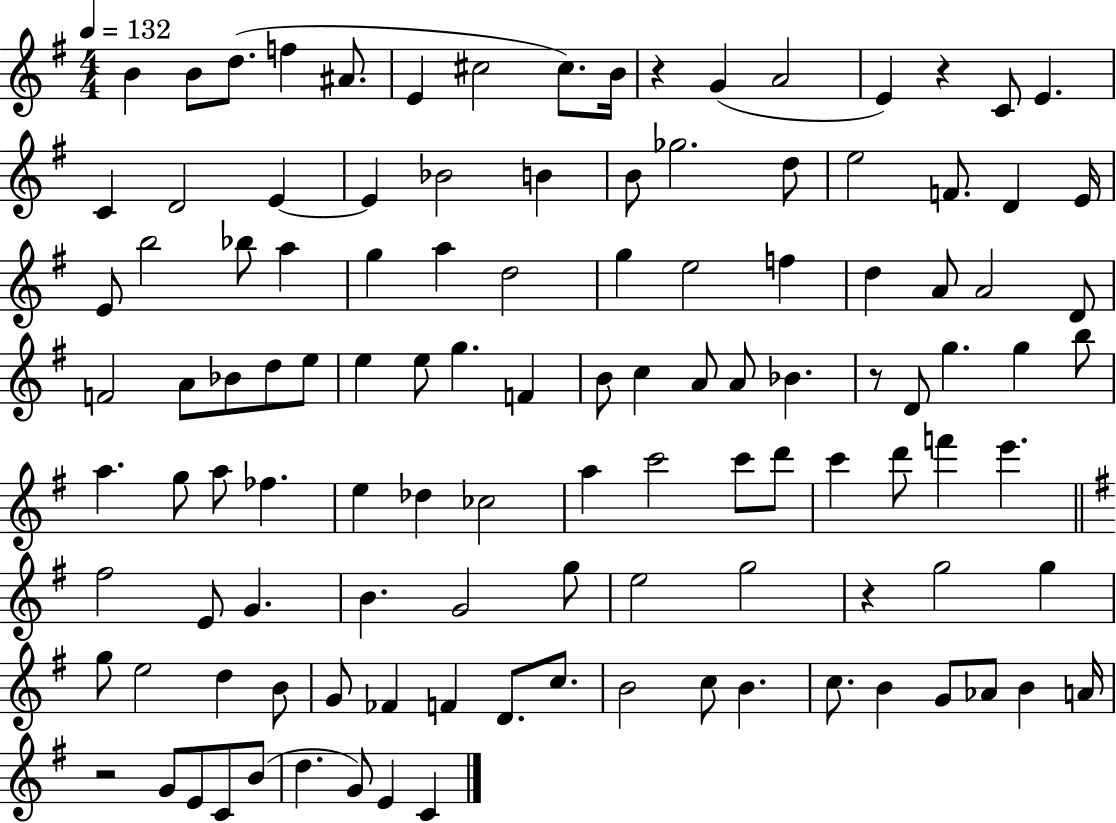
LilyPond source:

{
  \clef treble
  \numericTimeSignature
  \time 4/4
  \key g \major
  \tempo 4 = 132
  b'4 b'8 d''8.( f''4 ais'8. | e'4 cis''2 cis''8.) b'16 | r4 g'4( a'2 | e'4) r4 c'8 e'4. | \break c'4 d'2 e'4~ | e'4 bes'2 b'4 | b'8 ges''2. d''8 | e''2 f'8. d'4 e'16 | \break e'8 b''2 bes''8 a''4 | g''4 a''4 d''2 | g''4 e''2 f''4 | d''4 a'8 a'2 d'8 | \break f'2 a'8 bes'8 d''8 e''8 | e''4 e''8 g''4. f'4 | b'8 c''4 a'8 a'8 bes'4. | r8 d'8 g''4. g''4 b''8 | \break a''4. g''8 a''8 fes''4. | e''4 des''4 ces''2 | a''4 c'''2 c'''8 d'''8 | c'''4 d'''8 f'''4 e'''4. | \break \bar "||" \break \key e \minor fis''2 e'8 g'4. | b'4. g'2 g''8 | e''2 g''2 | r4 g''2 g''4 | \break g''8 e''2 d''4 b'8 | g'8 fes'4 f'4 d'8. c''8. | b'2 c''8 b'4. | c''8. b'4 g'8 aes'8 b'4 a'16 | \break r2 g'8 e'8 c'8 b'8( | d''4. g'8) e'4 c'4 | \bar "|."
}